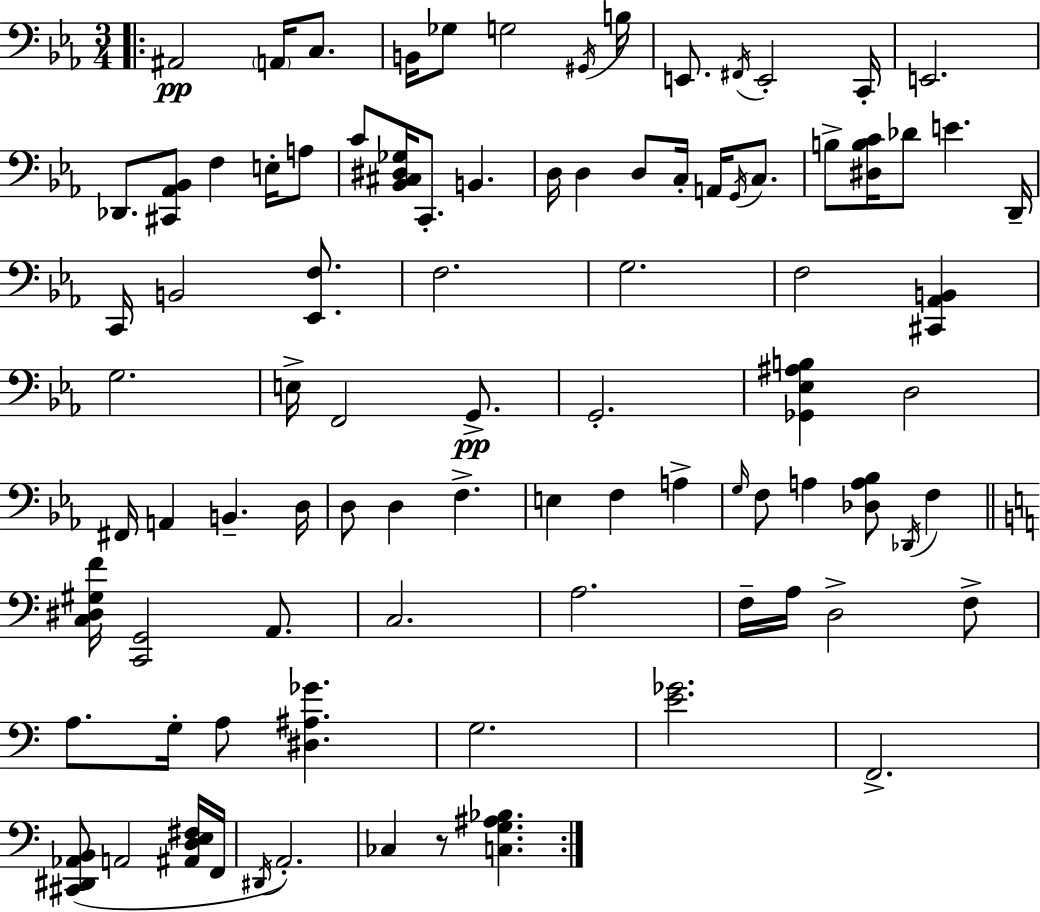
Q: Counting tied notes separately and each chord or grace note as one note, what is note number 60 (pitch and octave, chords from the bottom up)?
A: F3